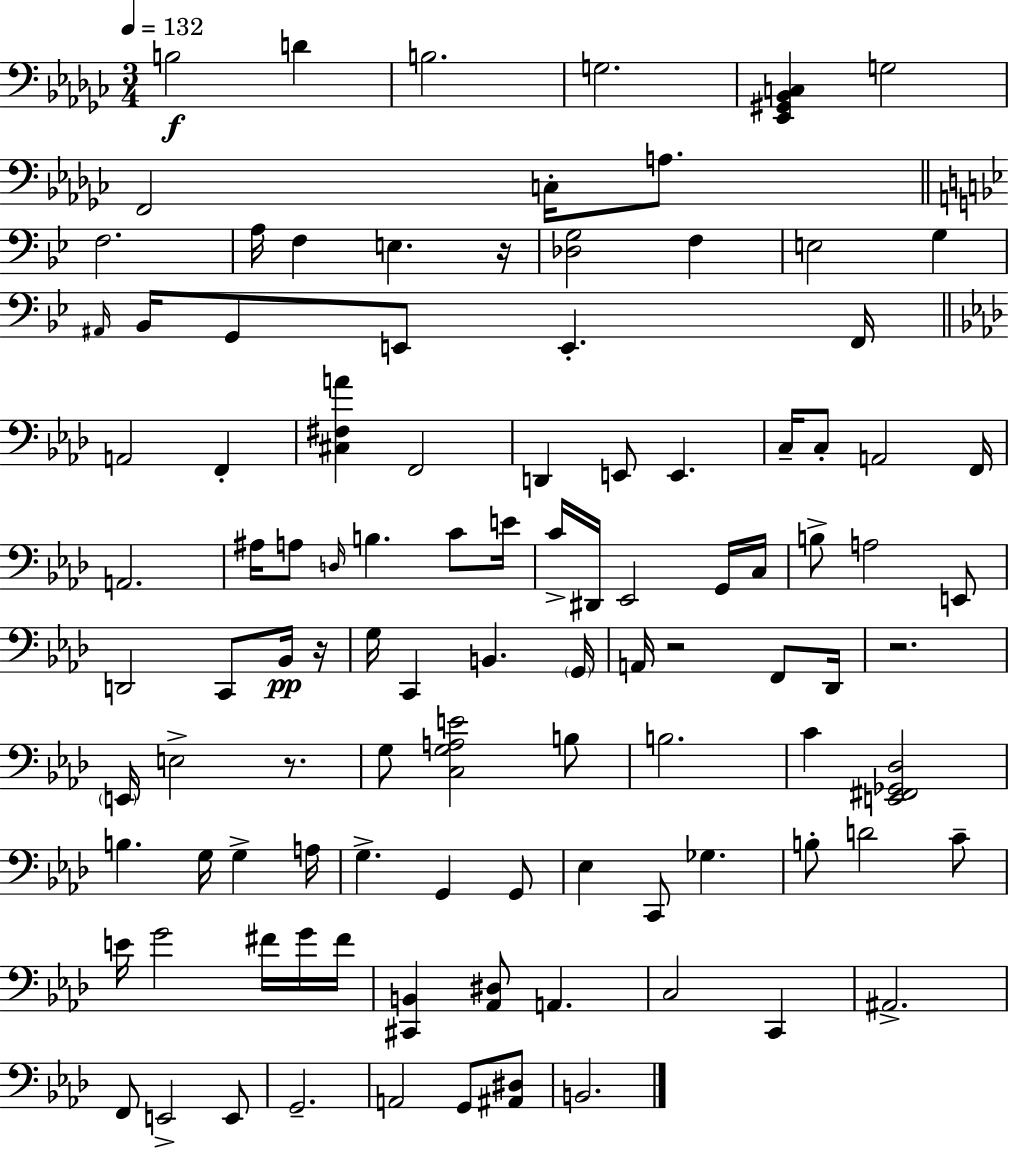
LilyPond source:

{
  \clef bass
  \numericTimeSignature
  \time 3/4
  \key ees \minor
  \tempo 4 = 132
  b2\f d'4 | b2. | g2. | <ees, gis, bes, c>4 g2 | \break f,2 c16-. a8. | \bar "||" \break \key bes \major f2. | a16 f4 e4. r16 | <des g>2 f4 | e2 g4 | \break \grace { ais,16 } bes,16 g,8 e,8 e,4.-. f,16 | \bar "||" \break \key aes \major a,2 f,4-. | <cis fis a'>4 f,2 | d,4 e,8 e,4. | c16-- c8-. a,2 f,16 | \break a,2. | ais16 a8 \grace { d16 } b4. c'8 e'16 | c'16-> dis,16 ees,2 g,16 c16 | b8-> a2 e,8 | \break d,2 c,8 bes,16\pp r16 | g16 c,4 b,4. \parenthesize g,16 | a,16 r2 f,8 des,16 | r2. | \break \parenthesize e,16 e2-> r8. | g8 <c g a e'>2 b8 | b2. | c'4 <e, fis, ges, des>2 | \break b4. g16 g4-> a16 | g4.-> g,4 g,8 | ees4 c,8 ges4. | b8-. d'2 c'8-- | \break e'16 g'2 fis'16 g'16 fis'16 | <cis, b,>4 <aes, dis>8 a,4. | c2 c,4 | ais,2.-> | \break f,8 e,2-> e,8 | g,2.-- | a,2 g,8 <ais, dis>8 | b,2. | \break \bar "|."
}